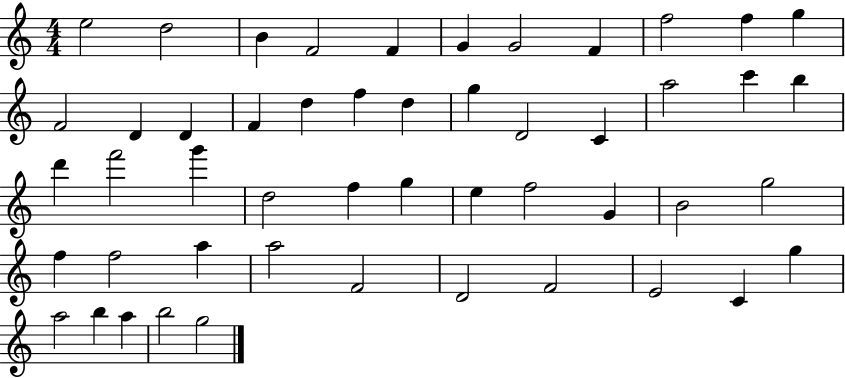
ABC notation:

X:1
T:
M:4/4
L:1/8
K:C
e4 d4 | B2 F4 F2 | G2 G4 F2 | f4 f2 g2 |
F4 D2 D2 | F2 d2 f2 d2 | g2 D4 C2 | a4 c'2 b2 |
d'2 f'4 g'2 | d4 f2 g2 | e2 f4 G2 | B4 g4 |
f2 f4 a2 | a4 F4 | D4 F4 | E4 C2 g2 |
a4 b2 a2 | b4 g4 |]